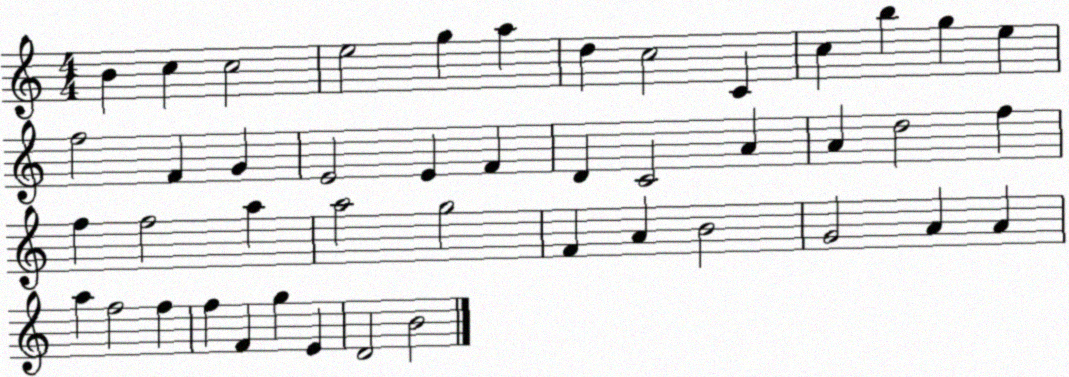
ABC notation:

X:1
T:
M:4/4
L:1/8
K:C
B2 c2 c4 | e4 g2 a2 | d2 c4 C2 | c2 b2 g2 e2 |
f4 F2 G2 | E4 E2 F2 | D2 C4 A2 | A2 d4 f2 |
f2 f4 a2 | a4 g4 | F2 A2 B4 | G4 A2 A2 |
a2 f4 f2 | f2 F2 g2 E2 | D4 B4 |]